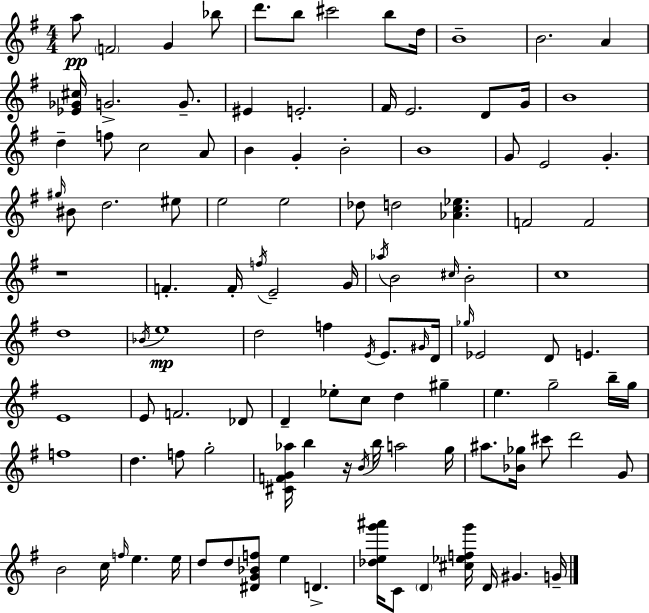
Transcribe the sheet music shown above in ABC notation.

X:1
T:
M:4/4
L:1/8
K:Em
!pp!a =F4 G2 _b | d'3/2 b ^c'4 b d/2 | !tenuto!B8 | B6 A2 |
[_E_G^c]/2 !accent!=G6 !tenuto!=G3/2 | ^E2 .=E6 | F/2 E6 D G/2 | B8 |
!tenuto!d2 =f c4 A | B2 .G2 .B4 | B8 | G E4 .G3 |
{^g/2} ^B d6 ^e | e4 e4 | _d =d4 [_Ac_e]3 | =F4 =F4 |
z8 | .=F3 .=F/2 {/=f/2} !tenuto!E4 G/2 | {/_a/2} B4 {^c/2} .B4 | c8 |
d8 | {/_B/2} !mp!e8 | d4 =f2 {/E/2} E3/2 {^G/2} D/2 | {_g/2} _E4 D =E3 |
E8 | E =F6 _D | !tenuto!D2 ._e c d2 !tenuto!^g2 | e3 !tenuto!g4 !tenuto!b/2 g/2 |
=f8 | d3 =f .g4 | [^C=FG_a]/2 b2 z/2 {/B/2} b/2 =a4 g/2 | ^a3/2 [_B_g]/2 ^c' d'4 =G |
B4 c/2 {=f/2} e3 e/2 | d d [^DG_B=f] e2 !accent!=D3 | [_deg'^a']/2 C =D2 [^c_e=fg']/2 =D/2 ^G3 !tenuto!=G/2 |]